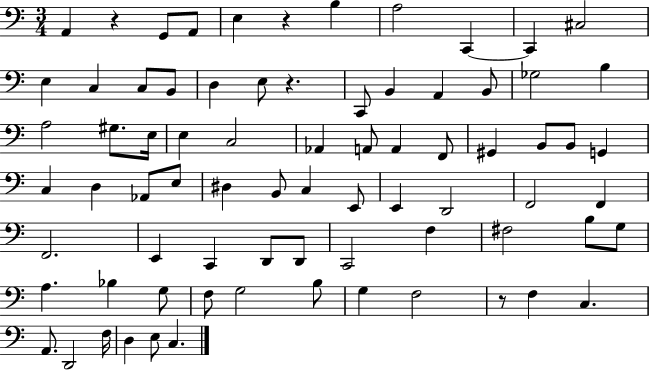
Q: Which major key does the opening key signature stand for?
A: C major